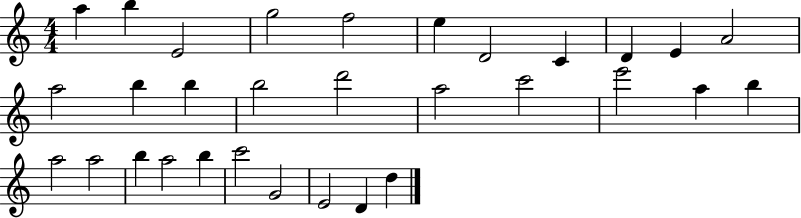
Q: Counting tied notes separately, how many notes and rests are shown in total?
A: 31